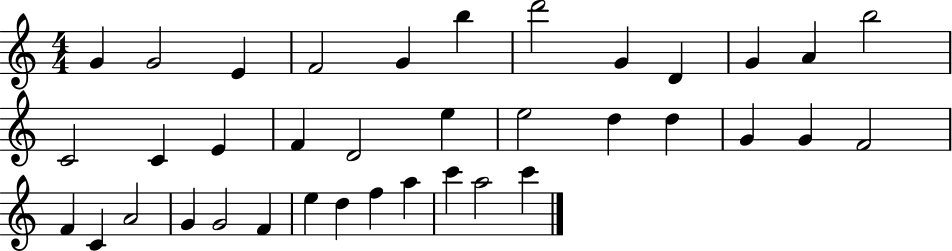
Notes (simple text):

G4/q G4/h E4/q F4/h G4/q B5/q D6/h G4/q D4/q G4/q A4/q B5/h C4/h C4/q E4/q F4/q D4/h E5/q E5/h D5/q D5/q G4/q G4/q F4/h F4/q C4/q A4/h G4/q G4/h F4/q E5/q D5/q F5/q A5/q C6/q A5/h C6/q